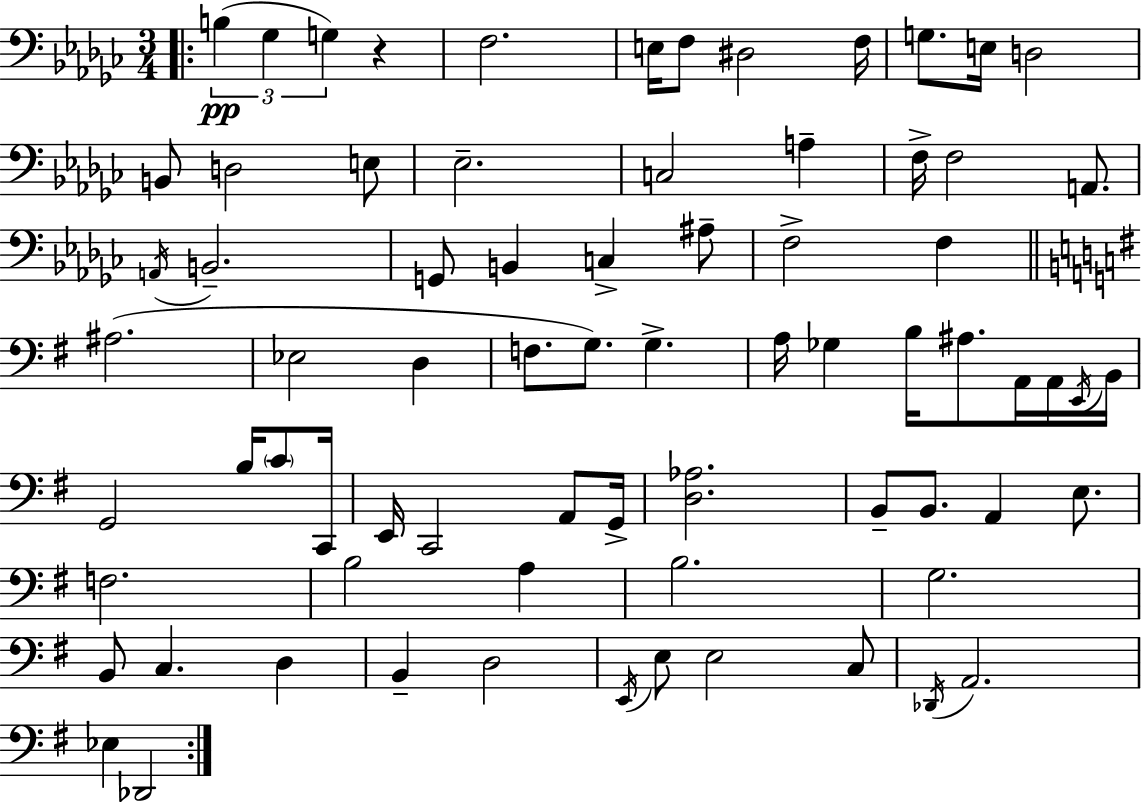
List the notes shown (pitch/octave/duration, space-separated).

3(B3/q Gb3/q G3/q) R/q F3/h. E3/s F3/e D#3/h F3/s G3/e. E3/s D3/h B2/e D3/h E3/e Eb3/h. C3/h A3/q F3/s F3/h A2/e. {A2/s} B2/h. G2/e B2/q C3/q A#3/e F3/h F3/q A#3/h. Eb3/h D3/q F3/e. G3/e. G3/q. A3/s Gb3/q B3/s A#3/e. A2/s A2/s {E2/s} B2/s G2/h B3/s C4/e C2/s E2/s C2/h A2/e G2/s [D3,Ab3]/h. B2/e B2/e. A2/q E3/e. F3/h. B3/h A3/q B3/h. G3/h. B2/e C3/q. D3/q B2/q D3/h {E2/s} E3/e E3/h C3/e {Db2/s} A2/h. Eb3/q Db2/h